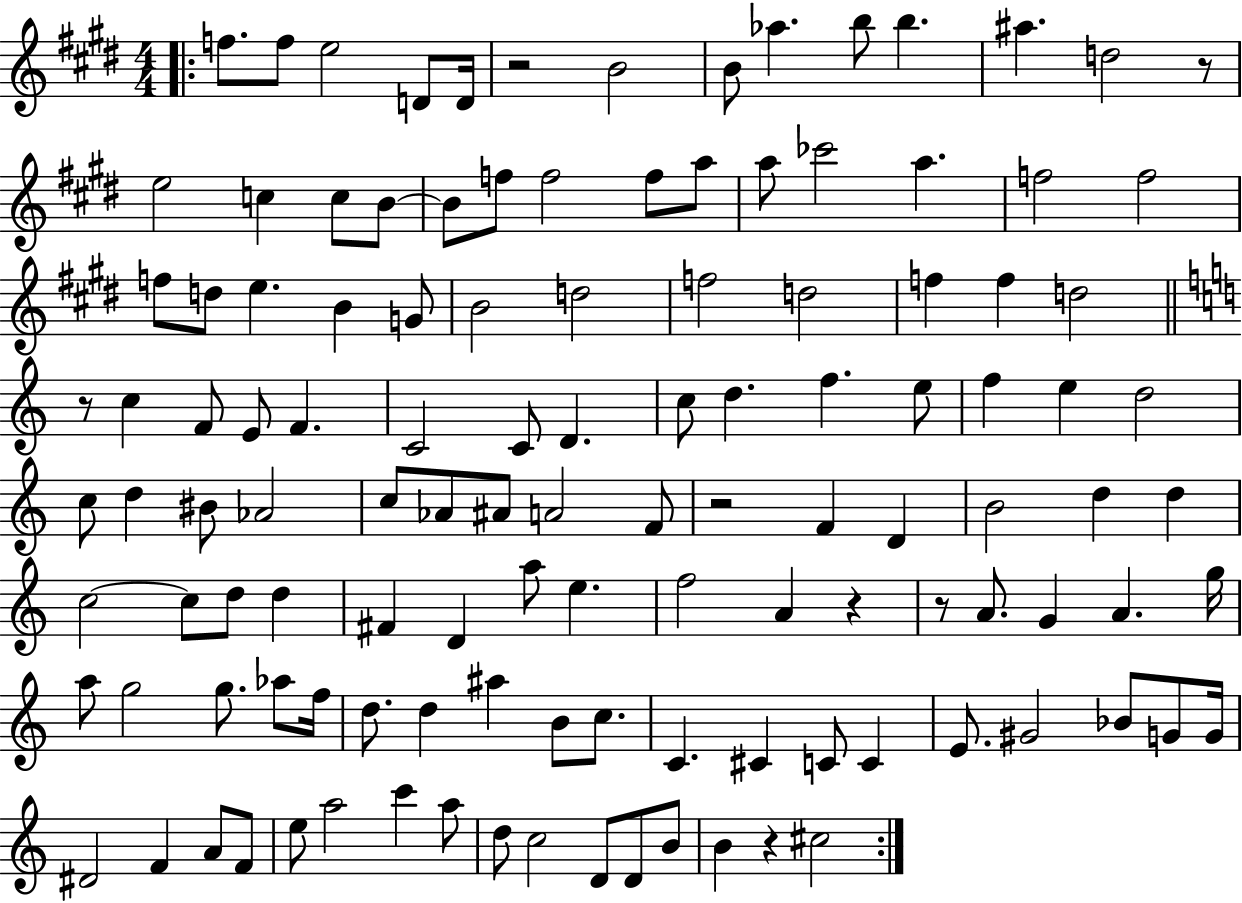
{
  \clef treble
  \numericTimeSignature
  \time 4/4
  \key e \major
  \repeat volta 2 { \bar ".|:" f''8. f''8 e''2 d'8 d'16 | r2 b'2 | b'8 aes''4. b''8 b''4. | ais''4. d''2 r8 | \break e''2 c''4 c''8 b'8~ | b'8 f''8 f''2 f''8 a''8 | a''8 ces'''2 a''4. | f''2 f''2 | \break f''8 d''8 e''4. b'4 g'8 | b'2 d''2 | f''2 d''2 | f''4 f''4 d''2 | \break \bar "||" \break \key a \minor r8 c''4 f'8 e'8 f'4. | c'2 c'8 d'4. | c''8 d''4. f''4. e''8 | f''4 e''4 d''2 | \break c''8 d''4 bis'8 aes'2 | c''8 aes'8 ais'8 a'2 f'8 | r2 f'4 d'4 | b'2 d''4 d''4 | \break c''2~ c''8 d''8 d''4 | fis'4 d'4 a''8 e''4. | f''2 a'4 r4 | r8 a'8. g'4 a'4. g''16 | \break a''8 g''2 g''8. aes''8 f''16 | d''8. d''4 ais''4 b'8 c''8. | c'4. cis'4 c'8 c'4 | e'8. gis'2 bes'8 g'8 g'16 | \break dis'2 f'4 a'8 f'8 | e''8 a''2 c'''4 a''8 | d''8 c''2 d'8 d'8 b'8 | b'4 r4 cis''2 | \break }
}